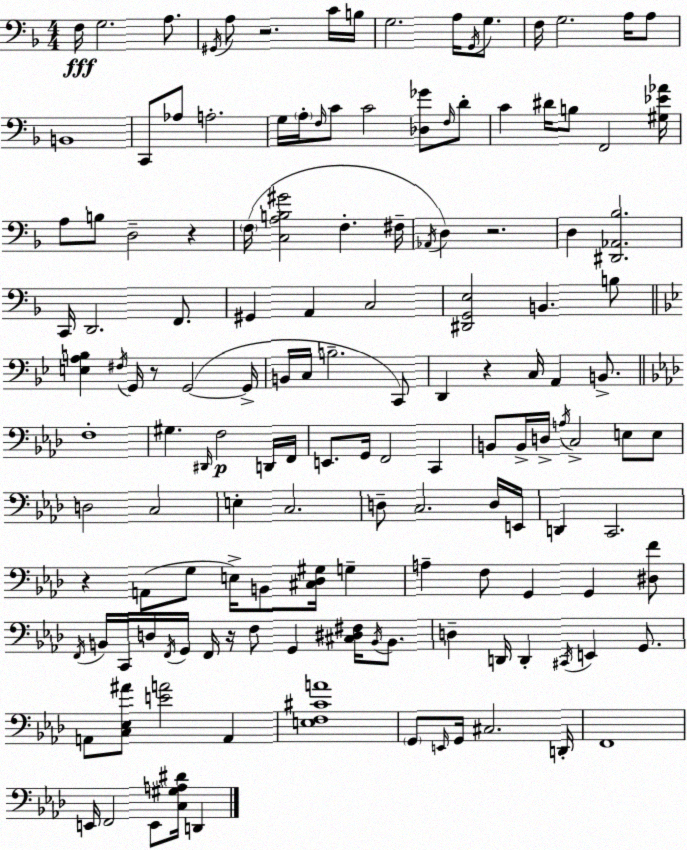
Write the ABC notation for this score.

X:1
T:
M:4/4
L:1/8
K:F clef=bass
!fff!F,/2 G,6 A,3/2 | {/^G,,/2} A, z6 C/2 =B,/2 | G,6 A,/2 {/G,,/2} G,3/2 | F,/2 G,6 A,/2 A, |
=B,,8 | C,, _A, .=A,6 | G,/2 .A,/2 {F,/2} C C4 [_D,_G] {F,/2} .=D | C2 ^D/2 =B, F,,4 [^G,_E_A]/2 |
A, =B, !tenuto!D,4 z2 | (F,/2 [C,A,=B,^G]4 .F,3 !tenuto!^F,/2 | {/_A,,/2} D,2) z6 | D,2 [^D,,_A,,B,]6 |
C,,/2 D,,6 F,,3/2 | ^G,,2 A,,2 C,4 | [^D,,G,,E,]4 =B,,3 =B, ||
K:Bb clef=bass
[=E,A,=B,]2 {/^F,/2} G,,/2 z (G,,4- !accent!G,,/2 | =B,,/2 C,/2 !tenuto!=B,6 C,,) | D,,2 z2 C,/2 A,,2 !accent!=B,,3/2 ||
K:Fm clef=bass
.F,8 | ^G,3 {^D,,/2} !p!F,4 =D,,/2 F,,/2 | =E,,3/2 G,,/2 F,,4 C,,2 | =B,, !accent!=B,,/2 !accent!=D,/2 {/=A,/2} !accent!C,4 =E, =E, |
=D,4 C,4 | .=E,2 C,6 | !tenuto!=D, C,6 =D,/2 =E,,/2 | =D,,2 C,,6 |
z2 (=A,, G, !accent!=E,/2) =B,, [^C,D,^G,]/2 !tenuto!=G,2 | !tenuto!=A,2 F, G,,2 G,,2 [^D,F] | {/F,,/2} =B,,/2 C,,/2 =D,/2 {/F,,/2} G,,/2 F,,/2 z/2 F, G,,2 [^C,^D,^F,]/2 {/=B,,/2} =B,,3/2 | !tenuto!=D,2 =D,,/2 .=D,,2 {/^C,,/2} =E,,2 G,,3/2 |
=A,, [C,E,^A] [=E=A]4 =A,,2 | [=E,F,^C=A]8 | G,, {=E,,/2} G,,/2 ^C,6 .=D,,/2 | F,,8 |
=E,,/2 F,,4 =E,, [C,^G,=A,^D]/2 =D,,2 |]